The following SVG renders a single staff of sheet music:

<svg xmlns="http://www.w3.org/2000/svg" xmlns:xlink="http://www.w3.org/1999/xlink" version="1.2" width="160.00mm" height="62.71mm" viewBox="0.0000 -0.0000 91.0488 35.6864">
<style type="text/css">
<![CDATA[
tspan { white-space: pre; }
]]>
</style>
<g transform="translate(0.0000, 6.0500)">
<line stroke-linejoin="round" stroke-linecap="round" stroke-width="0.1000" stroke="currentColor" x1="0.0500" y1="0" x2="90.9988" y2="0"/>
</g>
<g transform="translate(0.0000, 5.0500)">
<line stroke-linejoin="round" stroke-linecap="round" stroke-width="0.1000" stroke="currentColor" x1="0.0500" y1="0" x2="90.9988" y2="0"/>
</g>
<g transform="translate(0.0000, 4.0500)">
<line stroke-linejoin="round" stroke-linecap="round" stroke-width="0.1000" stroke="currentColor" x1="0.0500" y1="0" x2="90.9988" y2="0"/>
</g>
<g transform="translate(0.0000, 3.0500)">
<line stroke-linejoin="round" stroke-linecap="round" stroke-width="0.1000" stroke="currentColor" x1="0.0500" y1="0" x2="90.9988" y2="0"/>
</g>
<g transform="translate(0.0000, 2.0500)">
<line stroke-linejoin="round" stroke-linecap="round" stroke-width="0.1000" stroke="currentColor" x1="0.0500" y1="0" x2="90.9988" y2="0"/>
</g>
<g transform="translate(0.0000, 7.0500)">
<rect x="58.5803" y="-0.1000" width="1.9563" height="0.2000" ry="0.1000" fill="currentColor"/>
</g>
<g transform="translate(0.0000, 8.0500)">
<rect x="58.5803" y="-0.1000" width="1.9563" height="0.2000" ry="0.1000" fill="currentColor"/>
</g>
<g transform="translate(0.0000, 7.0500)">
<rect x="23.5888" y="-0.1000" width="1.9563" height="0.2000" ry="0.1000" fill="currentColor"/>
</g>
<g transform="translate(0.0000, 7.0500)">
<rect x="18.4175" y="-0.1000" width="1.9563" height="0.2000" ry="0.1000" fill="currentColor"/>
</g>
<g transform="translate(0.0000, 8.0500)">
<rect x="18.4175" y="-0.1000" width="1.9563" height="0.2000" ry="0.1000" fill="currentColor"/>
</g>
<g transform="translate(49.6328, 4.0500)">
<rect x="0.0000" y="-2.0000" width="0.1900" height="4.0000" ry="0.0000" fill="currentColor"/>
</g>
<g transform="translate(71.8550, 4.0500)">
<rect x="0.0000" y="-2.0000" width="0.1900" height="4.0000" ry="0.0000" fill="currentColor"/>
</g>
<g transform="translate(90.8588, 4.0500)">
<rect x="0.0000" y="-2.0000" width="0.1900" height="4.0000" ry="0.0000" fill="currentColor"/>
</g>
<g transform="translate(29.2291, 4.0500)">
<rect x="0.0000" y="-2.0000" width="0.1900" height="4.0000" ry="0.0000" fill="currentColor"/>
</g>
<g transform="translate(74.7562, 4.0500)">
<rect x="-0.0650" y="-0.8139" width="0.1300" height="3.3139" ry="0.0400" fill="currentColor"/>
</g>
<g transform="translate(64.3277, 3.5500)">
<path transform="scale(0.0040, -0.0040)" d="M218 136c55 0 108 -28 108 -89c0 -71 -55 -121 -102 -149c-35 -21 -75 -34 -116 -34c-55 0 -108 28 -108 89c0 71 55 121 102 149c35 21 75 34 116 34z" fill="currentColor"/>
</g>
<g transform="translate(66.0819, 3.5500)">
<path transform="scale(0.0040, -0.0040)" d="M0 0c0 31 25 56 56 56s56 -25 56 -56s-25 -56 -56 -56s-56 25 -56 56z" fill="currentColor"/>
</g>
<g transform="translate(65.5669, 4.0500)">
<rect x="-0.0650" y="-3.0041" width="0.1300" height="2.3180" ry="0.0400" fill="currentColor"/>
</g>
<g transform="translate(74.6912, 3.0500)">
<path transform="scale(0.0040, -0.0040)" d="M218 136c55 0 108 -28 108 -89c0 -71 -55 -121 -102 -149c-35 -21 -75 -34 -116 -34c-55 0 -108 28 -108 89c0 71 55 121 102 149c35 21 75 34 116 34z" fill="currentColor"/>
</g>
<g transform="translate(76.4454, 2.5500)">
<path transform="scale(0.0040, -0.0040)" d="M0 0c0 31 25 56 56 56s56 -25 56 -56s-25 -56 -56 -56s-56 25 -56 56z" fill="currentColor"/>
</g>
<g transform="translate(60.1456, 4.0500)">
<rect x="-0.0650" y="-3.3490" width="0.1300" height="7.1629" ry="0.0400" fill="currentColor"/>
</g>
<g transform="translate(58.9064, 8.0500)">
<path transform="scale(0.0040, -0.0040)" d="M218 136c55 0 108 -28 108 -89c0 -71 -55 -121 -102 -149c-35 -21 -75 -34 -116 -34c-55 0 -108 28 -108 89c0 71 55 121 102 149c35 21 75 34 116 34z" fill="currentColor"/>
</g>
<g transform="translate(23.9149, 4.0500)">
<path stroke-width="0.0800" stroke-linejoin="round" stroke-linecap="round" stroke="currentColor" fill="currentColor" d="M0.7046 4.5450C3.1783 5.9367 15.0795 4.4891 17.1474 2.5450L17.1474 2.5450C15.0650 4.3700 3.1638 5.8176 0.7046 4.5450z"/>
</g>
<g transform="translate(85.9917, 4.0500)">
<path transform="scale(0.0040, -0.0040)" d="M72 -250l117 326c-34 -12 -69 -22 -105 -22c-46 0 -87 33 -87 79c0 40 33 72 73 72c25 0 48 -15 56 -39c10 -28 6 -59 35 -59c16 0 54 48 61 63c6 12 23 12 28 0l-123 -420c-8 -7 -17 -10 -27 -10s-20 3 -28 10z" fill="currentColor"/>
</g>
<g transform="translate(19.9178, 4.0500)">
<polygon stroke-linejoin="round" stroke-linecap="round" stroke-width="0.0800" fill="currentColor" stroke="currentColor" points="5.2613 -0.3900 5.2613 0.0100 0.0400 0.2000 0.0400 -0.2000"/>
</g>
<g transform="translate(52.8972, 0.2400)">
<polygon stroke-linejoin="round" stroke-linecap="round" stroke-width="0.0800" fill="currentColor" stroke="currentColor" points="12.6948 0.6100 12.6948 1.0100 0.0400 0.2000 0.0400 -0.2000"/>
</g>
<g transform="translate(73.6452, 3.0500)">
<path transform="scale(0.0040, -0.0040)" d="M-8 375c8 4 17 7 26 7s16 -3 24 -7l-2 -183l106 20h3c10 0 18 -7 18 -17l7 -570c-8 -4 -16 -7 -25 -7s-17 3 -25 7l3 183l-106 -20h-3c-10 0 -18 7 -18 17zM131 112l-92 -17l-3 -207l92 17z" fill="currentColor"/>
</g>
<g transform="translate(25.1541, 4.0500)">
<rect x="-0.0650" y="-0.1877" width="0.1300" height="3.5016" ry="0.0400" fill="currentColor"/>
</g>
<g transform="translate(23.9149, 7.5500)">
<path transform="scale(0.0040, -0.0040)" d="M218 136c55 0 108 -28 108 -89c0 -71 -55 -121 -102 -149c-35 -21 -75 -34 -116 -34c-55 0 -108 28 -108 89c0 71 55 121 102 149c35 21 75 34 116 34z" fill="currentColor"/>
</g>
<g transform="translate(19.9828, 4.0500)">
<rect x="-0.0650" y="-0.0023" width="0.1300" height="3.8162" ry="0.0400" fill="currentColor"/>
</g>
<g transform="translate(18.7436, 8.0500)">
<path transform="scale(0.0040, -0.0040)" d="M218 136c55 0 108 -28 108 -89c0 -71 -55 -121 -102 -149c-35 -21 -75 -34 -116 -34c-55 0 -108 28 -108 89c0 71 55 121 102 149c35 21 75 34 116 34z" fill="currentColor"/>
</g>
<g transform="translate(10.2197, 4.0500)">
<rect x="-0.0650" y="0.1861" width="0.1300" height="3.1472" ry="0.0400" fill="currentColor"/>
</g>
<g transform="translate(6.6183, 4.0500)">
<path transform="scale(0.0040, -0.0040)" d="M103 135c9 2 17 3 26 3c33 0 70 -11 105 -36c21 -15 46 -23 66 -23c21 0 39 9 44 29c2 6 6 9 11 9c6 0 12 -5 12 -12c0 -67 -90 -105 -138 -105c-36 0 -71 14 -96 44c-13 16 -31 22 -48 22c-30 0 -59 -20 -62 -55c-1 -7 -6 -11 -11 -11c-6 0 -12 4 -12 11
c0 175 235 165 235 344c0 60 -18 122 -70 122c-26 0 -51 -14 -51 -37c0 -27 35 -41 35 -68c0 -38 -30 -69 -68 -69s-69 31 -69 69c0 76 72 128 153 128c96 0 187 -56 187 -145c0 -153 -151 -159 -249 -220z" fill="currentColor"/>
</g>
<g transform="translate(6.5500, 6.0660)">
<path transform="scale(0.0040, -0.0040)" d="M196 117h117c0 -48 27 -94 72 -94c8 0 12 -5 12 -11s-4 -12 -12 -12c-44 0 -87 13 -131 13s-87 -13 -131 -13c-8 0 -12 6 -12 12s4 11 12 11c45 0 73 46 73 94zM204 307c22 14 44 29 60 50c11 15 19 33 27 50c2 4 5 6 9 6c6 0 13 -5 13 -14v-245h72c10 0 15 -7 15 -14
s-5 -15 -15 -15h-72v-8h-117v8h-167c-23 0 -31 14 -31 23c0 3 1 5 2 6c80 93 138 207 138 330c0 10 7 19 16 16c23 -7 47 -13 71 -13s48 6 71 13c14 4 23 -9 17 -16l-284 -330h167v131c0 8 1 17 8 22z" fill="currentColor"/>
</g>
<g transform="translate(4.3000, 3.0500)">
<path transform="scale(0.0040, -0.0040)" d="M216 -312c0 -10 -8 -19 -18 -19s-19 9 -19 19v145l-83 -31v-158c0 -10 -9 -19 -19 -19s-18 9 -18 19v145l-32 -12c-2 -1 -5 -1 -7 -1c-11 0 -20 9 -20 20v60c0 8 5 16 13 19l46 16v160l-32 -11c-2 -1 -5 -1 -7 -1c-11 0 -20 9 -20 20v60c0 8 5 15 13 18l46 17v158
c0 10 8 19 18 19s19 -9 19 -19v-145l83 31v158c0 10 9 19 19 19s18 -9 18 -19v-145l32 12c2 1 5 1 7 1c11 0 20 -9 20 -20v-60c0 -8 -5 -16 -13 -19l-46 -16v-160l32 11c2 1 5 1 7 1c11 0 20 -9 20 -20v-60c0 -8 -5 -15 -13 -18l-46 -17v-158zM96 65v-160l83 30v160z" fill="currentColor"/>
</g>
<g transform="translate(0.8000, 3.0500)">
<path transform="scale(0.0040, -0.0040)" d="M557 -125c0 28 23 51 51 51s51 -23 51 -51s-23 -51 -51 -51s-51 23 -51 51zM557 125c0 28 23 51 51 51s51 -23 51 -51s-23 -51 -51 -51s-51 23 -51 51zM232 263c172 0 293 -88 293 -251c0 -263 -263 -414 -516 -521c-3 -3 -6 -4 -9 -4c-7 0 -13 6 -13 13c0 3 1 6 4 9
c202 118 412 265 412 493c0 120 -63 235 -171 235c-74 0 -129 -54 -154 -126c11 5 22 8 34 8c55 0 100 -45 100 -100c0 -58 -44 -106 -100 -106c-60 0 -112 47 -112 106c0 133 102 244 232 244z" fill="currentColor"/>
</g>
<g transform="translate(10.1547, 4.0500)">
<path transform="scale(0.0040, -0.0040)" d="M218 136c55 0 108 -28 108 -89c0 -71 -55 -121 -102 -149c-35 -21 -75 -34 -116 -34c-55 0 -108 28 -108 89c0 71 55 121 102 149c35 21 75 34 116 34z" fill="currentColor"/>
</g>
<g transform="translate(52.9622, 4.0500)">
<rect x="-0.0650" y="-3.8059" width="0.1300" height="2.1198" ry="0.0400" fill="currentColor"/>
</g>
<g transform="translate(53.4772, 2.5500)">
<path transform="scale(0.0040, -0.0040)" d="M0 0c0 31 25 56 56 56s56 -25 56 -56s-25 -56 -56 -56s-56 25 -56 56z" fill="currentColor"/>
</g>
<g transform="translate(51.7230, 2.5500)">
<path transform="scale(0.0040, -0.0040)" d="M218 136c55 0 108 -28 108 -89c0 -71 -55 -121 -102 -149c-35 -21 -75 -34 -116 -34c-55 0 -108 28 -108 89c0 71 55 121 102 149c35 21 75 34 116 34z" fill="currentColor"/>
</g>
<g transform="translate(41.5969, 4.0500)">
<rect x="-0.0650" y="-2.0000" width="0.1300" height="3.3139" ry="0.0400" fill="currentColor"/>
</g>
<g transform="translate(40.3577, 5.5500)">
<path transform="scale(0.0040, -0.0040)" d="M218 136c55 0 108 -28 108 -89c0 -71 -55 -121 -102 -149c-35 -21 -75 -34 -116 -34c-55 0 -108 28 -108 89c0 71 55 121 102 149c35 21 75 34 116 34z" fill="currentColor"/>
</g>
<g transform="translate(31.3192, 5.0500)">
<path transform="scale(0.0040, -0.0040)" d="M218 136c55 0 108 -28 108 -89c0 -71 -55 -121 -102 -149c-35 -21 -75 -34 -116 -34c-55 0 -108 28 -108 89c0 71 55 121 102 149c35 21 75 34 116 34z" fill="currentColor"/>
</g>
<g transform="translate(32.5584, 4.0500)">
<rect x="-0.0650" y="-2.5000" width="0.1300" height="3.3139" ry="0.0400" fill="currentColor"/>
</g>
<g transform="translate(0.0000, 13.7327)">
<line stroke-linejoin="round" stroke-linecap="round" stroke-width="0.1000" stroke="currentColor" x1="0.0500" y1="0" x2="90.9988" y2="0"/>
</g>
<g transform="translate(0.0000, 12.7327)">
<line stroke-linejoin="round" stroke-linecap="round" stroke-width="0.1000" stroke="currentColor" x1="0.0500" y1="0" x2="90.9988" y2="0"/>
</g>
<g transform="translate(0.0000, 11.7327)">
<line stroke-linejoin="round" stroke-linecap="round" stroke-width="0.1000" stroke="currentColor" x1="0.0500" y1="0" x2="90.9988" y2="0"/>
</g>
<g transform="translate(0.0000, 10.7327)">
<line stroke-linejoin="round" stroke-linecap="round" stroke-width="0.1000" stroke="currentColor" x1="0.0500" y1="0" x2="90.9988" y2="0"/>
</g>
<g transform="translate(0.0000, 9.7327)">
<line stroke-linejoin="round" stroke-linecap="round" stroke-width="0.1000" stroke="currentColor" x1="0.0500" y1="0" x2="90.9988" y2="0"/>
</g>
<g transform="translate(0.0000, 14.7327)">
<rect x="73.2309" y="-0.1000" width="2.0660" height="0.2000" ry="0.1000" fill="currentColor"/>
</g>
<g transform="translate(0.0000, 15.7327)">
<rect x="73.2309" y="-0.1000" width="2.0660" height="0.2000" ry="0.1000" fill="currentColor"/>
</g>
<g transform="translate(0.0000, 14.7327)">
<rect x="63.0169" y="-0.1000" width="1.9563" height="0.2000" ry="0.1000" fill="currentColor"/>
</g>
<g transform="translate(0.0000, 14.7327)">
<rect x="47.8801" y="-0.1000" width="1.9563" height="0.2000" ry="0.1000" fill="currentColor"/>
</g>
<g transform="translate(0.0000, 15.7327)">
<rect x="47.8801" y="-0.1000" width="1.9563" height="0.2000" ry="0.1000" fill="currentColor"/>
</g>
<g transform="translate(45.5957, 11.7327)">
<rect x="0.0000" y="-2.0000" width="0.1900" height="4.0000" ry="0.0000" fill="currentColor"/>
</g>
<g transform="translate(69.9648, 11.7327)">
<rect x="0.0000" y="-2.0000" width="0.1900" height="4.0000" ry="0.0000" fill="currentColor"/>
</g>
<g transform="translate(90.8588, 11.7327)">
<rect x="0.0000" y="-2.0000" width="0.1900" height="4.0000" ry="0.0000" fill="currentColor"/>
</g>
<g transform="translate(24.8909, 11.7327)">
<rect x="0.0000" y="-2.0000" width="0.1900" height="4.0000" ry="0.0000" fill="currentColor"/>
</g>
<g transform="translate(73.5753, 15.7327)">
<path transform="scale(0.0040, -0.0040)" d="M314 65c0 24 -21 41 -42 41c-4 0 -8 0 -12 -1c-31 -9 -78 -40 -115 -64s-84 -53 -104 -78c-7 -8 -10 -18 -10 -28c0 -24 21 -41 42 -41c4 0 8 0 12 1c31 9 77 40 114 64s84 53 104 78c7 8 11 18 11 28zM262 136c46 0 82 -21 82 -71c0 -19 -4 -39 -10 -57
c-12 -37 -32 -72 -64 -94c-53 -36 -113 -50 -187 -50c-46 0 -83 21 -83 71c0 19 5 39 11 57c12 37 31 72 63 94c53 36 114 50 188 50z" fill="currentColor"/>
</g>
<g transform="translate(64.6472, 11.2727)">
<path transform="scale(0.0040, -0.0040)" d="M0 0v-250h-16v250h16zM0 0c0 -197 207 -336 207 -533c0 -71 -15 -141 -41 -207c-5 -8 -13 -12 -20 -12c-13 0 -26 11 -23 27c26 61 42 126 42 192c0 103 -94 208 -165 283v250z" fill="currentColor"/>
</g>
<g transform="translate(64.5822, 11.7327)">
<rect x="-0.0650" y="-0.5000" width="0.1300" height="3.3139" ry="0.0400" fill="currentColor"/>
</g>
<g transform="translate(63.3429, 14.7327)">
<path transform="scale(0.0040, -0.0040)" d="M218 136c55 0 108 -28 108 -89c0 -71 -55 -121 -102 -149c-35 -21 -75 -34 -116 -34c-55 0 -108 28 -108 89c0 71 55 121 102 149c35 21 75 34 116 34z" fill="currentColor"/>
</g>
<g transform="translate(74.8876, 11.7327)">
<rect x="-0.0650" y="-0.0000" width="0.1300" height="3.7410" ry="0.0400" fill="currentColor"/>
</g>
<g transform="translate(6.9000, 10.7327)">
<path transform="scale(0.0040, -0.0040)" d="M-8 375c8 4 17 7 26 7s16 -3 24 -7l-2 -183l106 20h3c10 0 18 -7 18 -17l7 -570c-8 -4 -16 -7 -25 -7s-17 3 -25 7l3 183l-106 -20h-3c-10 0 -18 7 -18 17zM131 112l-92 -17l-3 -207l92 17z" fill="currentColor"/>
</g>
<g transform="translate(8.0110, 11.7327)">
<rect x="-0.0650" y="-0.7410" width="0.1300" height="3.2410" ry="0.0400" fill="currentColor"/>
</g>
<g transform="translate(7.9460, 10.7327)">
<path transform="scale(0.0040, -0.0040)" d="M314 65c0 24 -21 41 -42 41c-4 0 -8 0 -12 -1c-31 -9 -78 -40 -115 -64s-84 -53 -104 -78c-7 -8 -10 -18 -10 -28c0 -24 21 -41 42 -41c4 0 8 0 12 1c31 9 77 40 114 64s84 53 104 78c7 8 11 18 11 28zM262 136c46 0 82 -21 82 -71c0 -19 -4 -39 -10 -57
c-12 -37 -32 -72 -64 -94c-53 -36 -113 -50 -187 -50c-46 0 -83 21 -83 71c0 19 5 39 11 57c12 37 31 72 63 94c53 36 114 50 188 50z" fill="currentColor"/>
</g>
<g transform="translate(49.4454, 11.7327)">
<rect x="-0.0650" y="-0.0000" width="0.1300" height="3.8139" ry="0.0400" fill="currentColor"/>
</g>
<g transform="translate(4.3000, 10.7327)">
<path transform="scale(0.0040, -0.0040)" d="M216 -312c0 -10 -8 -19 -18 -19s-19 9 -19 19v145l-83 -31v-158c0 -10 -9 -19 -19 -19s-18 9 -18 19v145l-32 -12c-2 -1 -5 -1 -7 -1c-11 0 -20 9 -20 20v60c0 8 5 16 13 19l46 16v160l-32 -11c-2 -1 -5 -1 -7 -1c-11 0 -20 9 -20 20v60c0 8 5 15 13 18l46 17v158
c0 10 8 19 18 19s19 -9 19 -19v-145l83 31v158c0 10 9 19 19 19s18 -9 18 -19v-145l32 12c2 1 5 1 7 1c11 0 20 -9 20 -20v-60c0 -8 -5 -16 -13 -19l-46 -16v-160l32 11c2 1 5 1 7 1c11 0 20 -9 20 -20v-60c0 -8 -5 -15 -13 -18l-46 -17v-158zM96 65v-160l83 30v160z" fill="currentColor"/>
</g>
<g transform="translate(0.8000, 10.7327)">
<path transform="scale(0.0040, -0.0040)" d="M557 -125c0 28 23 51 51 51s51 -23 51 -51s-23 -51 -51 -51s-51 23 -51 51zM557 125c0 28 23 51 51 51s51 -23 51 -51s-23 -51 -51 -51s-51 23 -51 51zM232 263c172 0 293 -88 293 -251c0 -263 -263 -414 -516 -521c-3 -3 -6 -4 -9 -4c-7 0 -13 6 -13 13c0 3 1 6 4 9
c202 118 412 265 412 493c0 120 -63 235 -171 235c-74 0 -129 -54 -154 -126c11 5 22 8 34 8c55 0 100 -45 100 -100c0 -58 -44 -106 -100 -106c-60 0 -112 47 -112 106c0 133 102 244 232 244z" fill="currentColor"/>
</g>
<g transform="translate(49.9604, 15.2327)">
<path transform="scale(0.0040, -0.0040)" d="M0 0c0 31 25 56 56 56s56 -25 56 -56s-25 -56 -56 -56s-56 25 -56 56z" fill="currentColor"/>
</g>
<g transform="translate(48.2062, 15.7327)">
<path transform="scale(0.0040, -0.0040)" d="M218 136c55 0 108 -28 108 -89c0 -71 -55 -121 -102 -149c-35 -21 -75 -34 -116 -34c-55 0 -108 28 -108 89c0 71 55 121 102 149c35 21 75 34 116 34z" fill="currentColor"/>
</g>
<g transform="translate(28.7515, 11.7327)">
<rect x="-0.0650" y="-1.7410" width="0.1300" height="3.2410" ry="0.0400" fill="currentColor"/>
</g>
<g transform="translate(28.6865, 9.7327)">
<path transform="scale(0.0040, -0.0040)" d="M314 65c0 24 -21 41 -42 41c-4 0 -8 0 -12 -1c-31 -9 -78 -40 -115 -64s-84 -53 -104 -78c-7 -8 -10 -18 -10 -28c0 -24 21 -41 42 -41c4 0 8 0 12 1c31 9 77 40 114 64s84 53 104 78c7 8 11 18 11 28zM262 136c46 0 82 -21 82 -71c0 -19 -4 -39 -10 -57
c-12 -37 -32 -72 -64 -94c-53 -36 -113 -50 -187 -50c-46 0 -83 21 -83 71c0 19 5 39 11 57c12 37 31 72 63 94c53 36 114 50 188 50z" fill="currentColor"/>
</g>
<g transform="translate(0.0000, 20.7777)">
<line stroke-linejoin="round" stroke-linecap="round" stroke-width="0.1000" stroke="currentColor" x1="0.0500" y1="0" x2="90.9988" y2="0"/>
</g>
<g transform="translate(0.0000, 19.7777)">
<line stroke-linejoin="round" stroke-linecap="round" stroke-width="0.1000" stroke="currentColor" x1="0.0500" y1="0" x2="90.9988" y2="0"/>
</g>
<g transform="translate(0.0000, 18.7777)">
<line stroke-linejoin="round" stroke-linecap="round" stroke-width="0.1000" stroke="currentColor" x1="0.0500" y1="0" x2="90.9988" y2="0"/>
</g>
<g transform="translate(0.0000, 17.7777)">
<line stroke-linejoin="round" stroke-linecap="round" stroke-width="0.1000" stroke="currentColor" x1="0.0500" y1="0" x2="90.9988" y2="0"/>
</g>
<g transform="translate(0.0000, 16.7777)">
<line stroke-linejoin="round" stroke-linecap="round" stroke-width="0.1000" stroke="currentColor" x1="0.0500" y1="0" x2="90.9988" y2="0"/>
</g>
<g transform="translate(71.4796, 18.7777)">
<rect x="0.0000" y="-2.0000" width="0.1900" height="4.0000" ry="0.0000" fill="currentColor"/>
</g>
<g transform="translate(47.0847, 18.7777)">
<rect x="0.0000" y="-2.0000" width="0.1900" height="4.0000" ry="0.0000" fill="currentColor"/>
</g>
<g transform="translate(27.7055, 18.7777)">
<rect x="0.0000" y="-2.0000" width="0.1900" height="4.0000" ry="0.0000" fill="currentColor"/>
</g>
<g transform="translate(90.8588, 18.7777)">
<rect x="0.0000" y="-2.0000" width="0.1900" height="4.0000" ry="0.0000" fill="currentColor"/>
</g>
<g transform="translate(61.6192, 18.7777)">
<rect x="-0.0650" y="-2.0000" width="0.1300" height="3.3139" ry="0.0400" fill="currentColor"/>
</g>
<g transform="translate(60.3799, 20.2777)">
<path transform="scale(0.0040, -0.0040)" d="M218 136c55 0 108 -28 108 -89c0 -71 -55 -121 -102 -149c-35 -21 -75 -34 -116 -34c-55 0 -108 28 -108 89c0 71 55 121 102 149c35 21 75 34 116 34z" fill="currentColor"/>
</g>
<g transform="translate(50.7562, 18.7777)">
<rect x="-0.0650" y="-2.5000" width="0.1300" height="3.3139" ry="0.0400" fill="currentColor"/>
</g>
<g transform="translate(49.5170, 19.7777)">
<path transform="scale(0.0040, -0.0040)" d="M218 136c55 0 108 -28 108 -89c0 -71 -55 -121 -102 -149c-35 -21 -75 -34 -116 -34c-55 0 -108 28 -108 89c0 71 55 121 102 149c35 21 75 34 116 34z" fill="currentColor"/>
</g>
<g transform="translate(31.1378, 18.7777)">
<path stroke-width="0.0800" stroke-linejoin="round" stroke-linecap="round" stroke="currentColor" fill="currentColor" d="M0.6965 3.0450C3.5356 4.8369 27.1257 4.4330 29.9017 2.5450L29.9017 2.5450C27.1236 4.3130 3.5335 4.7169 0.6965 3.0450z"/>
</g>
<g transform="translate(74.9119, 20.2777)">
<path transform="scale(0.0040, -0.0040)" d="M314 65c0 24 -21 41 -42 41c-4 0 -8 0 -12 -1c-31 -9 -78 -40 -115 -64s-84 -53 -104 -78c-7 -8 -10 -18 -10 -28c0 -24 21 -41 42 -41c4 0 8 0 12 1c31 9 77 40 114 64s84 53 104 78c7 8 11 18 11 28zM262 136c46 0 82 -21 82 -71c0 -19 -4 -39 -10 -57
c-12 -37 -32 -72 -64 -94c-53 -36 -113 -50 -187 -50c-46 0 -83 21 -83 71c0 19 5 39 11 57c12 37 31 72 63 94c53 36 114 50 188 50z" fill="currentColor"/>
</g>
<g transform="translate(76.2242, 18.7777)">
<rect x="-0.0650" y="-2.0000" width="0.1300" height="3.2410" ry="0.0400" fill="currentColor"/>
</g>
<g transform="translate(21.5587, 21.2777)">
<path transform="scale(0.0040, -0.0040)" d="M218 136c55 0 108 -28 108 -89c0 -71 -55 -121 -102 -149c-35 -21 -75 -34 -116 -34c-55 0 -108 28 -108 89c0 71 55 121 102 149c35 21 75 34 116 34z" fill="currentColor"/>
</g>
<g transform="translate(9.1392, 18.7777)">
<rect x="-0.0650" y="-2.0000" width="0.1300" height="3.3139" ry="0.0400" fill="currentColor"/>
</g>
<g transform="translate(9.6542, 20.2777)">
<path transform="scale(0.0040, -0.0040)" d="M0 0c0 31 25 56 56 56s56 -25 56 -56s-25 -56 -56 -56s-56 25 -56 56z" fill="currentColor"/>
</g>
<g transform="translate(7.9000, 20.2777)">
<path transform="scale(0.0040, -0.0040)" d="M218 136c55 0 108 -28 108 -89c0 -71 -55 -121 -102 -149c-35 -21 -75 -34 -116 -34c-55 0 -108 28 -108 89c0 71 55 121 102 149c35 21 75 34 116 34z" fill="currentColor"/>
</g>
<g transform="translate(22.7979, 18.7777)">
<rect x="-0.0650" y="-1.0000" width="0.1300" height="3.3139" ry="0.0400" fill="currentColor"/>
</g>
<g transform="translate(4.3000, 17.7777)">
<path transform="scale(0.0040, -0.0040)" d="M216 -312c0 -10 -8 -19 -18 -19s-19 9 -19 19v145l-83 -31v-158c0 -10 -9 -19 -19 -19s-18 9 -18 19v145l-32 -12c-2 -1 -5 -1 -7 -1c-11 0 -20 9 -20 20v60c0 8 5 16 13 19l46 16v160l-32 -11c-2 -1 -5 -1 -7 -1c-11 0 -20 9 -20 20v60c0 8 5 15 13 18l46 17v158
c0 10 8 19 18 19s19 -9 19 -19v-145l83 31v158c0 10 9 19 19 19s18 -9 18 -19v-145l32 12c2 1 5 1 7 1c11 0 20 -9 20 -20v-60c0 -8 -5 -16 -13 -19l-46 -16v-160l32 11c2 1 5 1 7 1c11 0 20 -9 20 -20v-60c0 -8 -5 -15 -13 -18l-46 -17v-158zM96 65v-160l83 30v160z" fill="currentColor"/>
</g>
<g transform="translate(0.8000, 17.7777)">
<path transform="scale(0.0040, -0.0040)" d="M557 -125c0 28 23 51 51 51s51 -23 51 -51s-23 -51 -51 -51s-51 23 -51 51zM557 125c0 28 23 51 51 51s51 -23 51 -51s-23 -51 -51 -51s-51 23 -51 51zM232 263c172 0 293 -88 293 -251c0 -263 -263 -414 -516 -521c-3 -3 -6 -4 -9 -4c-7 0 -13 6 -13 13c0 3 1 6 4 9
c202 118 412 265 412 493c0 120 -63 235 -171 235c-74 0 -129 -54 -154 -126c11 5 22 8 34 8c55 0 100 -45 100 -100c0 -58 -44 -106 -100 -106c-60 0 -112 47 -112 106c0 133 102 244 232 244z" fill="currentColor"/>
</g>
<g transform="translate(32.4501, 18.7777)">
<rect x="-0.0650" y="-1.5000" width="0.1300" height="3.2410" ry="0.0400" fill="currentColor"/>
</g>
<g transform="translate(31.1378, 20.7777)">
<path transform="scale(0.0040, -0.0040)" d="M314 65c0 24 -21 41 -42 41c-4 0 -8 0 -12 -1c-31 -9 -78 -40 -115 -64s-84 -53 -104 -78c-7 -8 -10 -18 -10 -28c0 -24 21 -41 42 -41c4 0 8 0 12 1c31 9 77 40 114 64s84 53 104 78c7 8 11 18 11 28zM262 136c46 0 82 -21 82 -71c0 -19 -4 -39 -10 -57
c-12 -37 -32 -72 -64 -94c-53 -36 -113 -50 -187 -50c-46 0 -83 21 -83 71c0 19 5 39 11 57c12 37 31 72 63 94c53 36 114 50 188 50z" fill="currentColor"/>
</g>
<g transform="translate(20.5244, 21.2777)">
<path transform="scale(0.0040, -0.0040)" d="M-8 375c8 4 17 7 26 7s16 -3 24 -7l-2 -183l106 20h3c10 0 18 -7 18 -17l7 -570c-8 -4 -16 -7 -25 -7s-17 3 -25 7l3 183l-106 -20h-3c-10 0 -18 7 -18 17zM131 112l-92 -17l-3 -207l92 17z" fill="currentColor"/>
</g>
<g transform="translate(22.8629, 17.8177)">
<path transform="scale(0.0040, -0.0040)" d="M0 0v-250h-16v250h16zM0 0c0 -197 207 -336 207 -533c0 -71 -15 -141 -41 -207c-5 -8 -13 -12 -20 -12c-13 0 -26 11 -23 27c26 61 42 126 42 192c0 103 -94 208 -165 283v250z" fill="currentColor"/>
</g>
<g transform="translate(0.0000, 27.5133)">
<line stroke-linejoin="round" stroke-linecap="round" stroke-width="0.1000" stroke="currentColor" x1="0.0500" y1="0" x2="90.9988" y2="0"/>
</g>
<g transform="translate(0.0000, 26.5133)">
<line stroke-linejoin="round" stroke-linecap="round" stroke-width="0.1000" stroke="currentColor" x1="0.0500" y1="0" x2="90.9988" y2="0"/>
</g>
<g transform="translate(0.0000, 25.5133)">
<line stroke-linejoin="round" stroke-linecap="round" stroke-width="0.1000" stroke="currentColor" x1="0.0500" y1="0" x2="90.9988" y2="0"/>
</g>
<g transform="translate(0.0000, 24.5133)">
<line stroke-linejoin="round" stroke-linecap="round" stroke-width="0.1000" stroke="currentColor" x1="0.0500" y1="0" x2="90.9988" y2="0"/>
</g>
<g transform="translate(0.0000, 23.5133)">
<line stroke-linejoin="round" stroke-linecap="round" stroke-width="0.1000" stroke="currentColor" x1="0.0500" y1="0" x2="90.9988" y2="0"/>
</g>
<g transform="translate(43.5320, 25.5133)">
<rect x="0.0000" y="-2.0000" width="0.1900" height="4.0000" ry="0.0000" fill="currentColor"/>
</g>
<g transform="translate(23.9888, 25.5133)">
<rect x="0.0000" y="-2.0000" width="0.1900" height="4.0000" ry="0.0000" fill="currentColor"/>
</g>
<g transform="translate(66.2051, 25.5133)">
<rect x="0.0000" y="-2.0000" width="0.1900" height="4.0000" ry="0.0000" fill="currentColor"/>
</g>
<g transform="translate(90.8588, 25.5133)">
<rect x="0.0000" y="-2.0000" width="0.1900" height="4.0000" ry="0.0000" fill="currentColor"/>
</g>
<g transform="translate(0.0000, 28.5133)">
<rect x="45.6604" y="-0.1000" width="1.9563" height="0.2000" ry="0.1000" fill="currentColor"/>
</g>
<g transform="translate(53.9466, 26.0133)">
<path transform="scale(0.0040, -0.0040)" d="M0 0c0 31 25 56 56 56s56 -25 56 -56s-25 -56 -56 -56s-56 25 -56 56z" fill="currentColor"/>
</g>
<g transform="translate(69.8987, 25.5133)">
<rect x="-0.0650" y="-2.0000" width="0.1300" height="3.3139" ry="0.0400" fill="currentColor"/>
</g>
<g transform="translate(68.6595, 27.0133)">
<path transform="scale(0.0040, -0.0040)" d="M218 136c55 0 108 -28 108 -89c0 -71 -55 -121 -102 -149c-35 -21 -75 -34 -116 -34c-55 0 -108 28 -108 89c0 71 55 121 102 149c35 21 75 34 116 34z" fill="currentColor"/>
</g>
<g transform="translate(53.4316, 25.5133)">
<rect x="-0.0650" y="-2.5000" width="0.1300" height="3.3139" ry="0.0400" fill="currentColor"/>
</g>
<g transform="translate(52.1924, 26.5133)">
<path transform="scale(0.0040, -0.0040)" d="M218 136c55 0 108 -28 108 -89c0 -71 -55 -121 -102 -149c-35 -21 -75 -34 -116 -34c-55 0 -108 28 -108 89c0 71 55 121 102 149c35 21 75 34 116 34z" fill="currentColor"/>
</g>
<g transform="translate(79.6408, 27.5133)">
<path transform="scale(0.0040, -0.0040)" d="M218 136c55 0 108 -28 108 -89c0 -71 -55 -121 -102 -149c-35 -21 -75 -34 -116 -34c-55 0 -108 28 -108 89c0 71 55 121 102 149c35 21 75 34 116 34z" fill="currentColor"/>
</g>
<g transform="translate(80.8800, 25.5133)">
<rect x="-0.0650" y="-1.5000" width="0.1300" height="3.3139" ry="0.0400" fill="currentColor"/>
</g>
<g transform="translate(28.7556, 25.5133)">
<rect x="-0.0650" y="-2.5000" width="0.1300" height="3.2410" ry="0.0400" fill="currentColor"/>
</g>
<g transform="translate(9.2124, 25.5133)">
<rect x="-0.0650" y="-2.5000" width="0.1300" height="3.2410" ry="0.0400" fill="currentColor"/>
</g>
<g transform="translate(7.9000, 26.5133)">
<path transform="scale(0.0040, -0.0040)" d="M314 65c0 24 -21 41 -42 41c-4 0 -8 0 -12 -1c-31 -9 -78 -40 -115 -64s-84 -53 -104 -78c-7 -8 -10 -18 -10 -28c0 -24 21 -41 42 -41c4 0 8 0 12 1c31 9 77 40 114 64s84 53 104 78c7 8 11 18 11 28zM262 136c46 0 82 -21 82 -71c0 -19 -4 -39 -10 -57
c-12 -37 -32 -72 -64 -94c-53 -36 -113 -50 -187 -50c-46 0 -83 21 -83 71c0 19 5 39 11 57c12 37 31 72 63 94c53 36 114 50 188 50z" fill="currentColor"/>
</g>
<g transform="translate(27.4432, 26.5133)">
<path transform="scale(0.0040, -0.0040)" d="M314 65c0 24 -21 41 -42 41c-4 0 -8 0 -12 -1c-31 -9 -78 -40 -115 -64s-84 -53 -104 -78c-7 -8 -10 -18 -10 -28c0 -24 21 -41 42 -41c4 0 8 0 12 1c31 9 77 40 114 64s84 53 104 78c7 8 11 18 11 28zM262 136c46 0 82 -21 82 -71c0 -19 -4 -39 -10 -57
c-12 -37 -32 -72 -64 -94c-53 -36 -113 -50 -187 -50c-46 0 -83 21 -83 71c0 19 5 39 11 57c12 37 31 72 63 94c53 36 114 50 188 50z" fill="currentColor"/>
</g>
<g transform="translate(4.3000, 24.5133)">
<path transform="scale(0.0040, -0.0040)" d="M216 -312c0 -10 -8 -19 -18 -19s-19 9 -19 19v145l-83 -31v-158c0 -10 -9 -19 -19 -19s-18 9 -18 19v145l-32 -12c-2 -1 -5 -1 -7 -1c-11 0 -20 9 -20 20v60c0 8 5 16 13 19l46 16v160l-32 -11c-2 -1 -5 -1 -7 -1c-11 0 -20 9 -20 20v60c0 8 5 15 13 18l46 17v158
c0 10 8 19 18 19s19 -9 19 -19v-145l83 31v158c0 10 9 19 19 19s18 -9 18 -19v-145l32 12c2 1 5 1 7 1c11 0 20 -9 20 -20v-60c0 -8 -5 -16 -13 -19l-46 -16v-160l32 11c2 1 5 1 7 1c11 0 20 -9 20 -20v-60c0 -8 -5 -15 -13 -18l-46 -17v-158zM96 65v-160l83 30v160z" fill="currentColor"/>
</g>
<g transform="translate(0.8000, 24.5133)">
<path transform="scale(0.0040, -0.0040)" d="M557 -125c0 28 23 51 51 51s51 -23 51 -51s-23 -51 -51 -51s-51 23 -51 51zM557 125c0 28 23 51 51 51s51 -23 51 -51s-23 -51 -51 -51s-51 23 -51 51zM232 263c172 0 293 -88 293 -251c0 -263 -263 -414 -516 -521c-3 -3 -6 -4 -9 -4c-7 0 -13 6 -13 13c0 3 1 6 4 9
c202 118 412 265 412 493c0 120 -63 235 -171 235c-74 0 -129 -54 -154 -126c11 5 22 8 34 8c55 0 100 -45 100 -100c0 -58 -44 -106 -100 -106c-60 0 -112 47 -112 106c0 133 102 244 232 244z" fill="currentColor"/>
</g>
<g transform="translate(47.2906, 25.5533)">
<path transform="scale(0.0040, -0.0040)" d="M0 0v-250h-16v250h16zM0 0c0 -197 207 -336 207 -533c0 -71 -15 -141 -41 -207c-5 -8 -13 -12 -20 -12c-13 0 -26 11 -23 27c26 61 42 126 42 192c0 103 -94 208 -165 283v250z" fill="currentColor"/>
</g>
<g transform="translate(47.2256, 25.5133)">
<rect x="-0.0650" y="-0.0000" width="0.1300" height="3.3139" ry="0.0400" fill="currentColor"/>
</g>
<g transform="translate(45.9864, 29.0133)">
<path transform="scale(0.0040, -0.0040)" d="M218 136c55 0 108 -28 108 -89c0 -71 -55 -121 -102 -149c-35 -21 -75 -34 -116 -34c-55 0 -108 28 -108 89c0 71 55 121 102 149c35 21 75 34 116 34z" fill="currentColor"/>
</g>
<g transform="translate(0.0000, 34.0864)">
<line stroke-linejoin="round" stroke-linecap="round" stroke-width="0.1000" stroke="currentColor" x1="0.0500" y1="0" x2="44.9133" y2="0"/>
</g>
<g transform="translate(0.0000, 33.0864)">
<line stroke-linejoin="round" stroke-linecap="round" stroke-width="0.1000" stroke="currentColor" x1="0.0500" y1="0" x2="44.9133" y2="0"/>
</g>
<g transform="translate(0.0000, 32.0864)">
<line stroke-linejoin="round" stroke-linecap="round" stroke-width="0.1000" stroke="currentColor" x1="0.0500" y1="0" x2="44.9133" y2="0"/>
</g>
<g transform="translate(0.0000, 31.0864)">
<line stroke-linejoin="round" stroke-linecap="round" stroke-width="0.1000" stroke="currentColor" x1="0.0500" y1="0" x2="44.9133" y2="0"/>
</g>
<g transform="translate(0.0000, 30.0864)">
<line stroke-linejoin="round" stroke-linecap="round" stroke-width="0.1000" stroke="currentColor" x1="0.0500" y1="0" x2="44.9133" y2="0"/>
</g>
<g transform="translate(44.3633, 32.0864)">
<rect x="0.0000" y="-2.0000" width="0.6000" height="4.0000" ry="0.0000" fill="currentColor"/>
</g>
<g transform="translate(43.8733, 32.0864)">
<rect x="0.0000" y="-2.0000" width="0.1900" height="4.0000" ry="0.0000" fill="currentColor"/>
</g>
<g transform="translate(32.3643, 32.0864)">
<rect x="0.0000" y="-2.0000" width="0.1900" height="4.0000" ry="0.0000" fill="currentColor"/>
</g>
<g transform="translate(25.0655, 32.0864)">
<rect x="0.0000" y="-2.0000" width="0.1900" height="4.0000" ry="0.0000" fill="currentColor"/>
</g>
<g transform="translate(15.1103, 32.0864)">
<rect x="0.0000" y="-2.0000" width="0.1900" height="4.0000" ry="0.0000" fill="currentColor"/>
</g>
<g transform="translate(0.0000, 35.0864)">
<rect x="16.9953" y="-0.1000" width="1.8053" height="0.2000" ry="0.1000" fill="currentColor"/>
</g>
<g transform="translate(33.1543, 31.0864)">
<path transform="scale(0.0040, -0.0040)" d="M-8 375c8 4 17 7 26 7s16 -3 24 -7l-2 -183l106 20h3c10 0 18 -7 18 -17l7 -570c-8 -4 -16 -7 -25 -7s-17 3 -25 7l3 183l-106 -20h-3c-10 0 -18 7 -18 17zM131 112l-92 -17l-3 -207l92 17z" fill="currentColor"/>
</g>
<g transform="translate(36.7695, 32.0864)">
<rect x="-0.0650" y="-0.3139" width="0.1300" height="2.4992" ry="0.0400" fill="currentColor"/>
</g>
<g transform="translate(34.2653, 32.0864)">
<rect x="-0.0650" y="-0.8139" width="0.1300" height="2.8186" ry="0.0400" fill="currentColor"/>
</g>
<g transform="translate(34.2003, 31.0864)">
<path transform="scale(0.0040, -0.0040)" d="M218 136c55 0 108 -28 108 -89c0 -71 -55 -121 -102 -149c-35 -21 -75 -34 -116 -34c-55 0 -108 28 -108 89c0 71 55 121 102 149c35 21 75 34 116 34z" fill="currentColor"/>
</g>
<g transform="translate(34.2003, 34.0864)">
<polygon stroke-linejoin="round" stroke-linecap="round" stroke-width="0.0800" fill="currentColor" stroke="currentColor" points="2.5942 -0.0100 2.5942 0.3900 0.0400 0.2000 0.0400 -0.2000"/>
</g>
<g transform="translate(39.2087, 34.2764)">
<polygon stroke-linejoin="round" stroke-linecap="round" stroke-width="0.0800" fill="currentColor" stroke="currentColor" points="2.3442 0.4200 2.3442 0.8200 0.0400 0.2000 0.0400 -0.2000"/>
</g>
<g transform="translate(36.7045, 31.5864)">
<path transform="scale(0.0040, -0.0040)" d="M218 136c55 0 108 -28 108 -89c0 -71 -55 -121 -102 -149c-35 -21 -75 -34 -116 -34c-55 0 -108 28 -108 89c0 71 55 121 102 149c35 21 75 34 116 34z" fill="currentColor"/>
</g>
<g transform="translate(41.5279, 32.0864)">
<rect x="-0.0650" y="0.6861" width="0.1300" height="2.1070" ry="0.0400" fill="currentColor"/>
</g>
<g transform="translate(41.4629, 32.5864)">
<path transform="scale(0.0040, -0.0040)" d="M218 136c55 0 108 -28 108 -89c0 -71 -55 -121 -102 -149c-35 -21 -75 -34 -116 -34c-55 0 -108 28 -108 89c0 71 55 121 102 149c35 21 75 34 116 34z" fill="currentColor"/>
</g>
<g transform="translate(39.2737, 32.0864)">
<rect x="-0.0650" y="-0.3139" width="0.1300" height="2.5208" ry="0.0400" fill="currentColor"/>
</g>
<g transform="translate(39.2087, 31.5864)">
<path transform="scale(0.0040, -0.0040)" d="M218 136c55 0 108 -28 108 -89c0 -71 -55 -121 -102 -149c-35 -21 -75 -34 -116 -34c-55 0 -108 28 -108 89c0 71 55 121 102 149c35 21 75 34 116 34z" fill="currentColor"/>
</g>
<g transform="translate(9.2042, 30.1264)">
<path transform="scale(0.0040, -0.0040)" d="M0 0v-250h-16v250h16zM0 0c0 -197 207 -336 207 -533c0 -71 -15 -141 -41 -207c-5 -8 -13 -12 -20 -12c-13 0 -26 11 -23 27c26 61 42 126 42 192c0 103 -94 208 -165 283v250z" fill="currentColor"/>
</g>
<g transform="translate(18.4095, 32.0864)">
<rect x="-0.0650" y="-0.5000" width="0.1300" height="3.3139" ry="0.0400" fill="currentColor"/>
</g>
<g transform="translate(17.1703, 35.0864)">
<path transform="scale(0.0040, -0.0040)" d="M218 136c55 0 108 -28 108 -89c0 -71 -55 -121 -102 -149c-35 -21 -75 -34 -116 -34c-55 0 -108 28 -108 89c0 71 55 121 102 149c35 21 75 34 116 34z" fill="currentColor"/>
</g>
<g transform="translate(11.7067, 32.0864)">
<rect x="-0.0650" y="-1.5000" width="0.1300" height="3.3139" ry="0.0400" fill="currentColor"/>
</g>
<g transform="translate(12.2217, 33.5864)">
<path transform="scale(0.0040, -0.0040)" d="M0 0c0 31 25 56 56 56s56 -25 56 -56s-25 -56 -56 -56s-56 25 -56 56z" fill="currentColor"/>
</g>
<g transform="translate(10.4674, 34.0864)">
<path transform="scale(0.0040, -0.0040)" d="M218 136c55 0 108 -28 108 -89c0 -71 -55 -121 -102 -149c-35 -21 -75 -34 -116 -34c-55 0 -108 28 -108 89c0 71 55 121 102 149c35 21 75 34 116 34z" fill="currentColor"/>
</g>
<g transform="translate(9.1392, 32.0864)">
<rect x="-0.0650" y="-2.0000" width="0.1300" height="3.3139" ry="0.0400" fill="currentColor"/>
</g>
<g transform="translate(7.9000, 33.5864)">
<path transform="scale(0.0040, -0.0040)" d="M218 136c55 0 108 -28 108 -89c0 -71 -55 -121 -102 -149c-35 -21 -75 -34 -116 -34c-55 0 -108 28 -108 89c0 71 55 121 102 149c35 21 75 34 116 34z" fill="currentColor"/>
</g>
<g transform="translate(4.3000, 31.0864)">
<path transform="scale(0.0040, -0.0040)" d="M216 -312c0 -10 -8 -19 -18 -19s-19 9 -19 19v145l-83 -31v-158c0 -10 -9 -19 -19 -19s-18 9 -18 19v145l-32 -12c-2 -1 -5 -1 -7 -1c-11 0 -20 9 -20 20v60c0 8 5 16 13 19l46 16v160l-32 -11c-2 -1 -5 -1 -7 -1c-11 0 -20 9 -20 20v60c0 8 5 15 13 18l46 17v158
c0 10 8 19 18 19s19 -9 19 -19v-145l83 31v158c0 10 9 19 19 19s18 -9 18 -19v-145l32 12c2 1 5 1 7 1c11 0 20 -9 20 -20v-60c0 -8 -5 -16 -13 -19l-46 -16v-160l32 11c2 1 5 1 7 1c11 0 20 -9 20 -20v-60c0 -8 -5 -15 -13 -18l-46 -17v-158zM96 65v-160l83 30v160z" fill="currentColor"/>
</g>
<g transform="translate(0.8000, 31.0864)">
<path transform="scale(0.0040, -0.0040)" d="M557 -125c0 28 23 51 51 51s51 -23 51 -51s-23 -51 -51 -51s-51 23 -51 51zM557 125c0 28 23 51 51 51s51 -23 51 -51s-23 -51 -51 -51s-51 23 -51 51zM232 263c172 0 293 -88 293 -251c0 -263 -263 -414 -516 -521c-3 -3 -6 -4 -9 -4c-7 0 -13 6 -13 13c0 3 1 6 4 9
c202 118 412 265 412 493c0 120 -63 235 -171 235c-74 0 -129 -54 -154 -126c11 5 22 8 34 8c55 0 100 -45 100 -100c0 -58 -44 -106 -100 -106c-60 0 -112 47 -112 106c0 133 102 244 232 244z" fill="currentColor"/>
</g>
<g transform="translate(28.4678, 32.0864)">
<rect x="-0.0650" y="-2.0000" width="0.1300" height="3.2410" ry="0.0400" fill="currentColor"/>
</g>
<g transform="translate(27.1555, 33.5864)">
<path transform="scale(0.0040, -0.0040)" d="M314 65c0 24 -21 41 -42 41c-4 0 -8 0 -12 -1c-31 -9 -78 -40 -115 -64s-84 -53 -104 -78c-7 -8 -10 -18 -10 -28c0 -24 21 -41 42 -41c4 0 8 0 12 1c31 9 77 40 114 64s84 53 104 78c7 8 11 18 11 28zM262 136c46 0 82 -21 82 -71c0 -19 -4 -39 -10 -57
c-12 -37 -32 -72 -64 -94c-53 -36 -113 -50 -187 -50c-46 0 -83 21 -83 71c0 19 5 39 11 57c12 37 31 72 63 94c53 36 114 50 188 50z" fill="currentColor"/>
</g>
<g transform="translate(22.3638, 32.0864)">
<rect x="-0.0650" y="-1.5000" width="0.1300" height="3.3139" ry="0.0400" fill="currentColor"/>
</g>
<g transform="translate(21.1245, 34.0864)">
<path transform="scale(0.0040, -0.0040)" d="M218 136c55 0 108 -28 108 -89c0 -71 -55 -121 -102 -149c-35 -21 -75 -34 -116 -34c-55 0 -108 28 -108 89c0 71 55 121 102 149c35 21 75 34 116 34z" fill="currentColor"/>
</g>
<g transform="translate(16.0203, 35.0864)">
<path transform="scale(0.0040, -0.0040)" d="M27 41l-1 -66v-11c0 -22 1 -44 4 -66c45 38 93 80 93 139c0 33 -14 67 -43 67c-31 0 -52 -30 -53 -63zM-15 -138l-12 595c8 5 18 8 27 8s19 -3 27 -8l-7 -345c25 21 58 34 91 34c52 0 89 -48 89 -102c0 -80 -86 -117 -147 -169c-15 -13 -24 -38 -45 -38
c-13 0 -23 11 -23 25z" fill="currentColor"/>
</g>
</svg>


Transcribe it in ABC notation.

X:1
T:
M:2/4
L:1/8
K:G clef=bass
D,2 C,, (D,, | B,,2 A,,2) | G,3/2 C,, E,3/2 | =F,3 z |
=F,4 | A,4 | C,,3 E,, | C,,4 |
A,,3 =F,, | (G,,4 | B,,2 A,,2) | A,,4 |
B,,4 | B,,4 | D,, B,,3 | A,,2 G,,2 |
A,, G,,3 | _E,,2 G,,2 | A,,4 | =F, E, E, C, |]